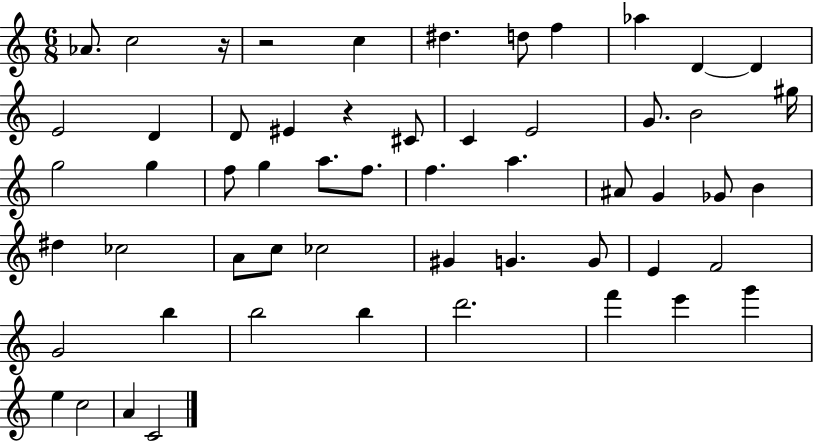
{
  \clef treble
  \numericTimeSignature
  \time 6/8
  \key c \major
  aes'8. c''2 r16 | r2 c''4 | dis''4. d''8 f''4 | aes''4 d'4~ d'4 | \break e'2 d'4 | d'8 eis'4 r4 cis'8 | c'4 e'2 | g'8. b'2 gis''16 | \break g''2 g''4 | f''8 g''4 a''8. f''8. | f''4. a''4. | ais'8 g'4 ges'8 b'4 | \break dis''4 ces''2 | a'8 c''8 ces''2 | gis'4 g'4. g'8 | e'4 f'2 | \break g'2 b''4 | b''2 b''4 | d'''2. | f'''4 e'''4 g'''4 | \break e''4 c''2 | a'4 c'2 | \bar "|."
}